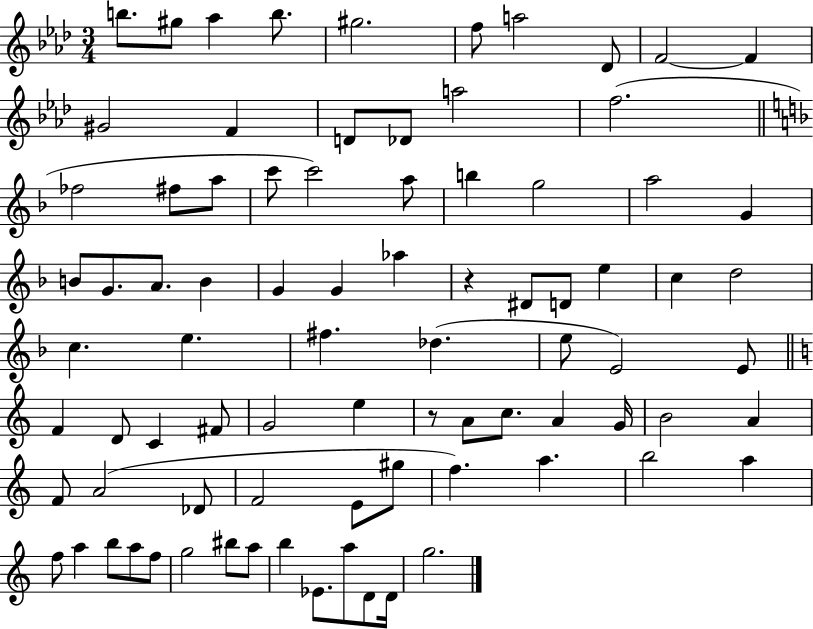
X:1
T:
M:3/4
L:1/8
K:Ab
=b3/2 ^g a2 =b3/2 | ^g6 | f =a4 D | F4- F2 |
^G4 F2 | =D _D =a4 | (f6 ||
K:Dm
_f4 ^f a | c' c'4) a | =b2 g4 | a4 G2 |
=B G3/2 A3/2 =B2 | G2 G2 _a2 | z2 ^D =D e2 | c2 d4 |
c3 e3 | ^f3 (_d3 | e E4) E ||
K:C
F2 D C2 ^F | G4 e2 | z A c3/2 A2 G/2 | B4 A2 |
F (A4 _D | F4 E ^g | f3) a3 | b4 a2 |
f a2 b a f | g4 ^b a | b2 _E3/2 a D D/2 | g6 |]